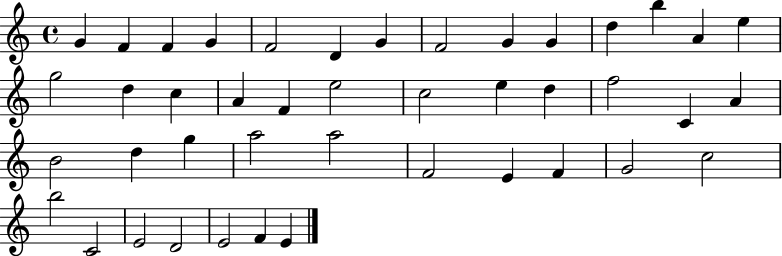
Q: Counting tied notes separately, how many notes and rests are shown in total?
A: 43